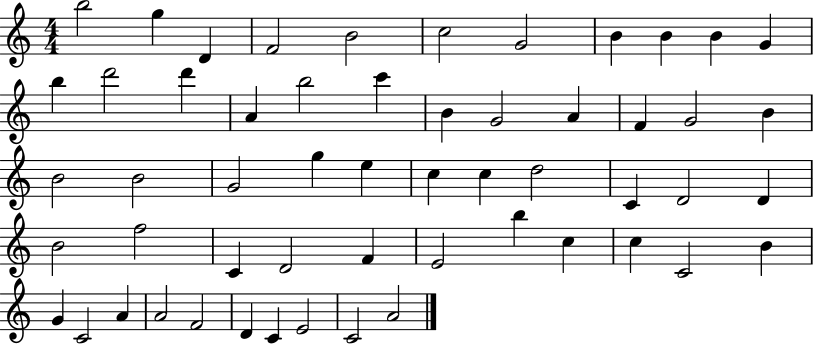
B5/h G5/q D4/q F4/h B4/h C5/h G4/h B4/q B4/q B4/q G4/q B5/q D6/h D6/q A4/q B5/h C6/q B4/q G4/h A4/q F4/q G4/h B4/q B4/h B4/h G4/h G5/q E5/q C5/q C5/q D5/h C4/q D4/h D4/q B4/h F5/h C4/q D4/h F4/q E4/h B5/q C5/q C5/q C4/h B4/q G4/q C4/h A4/q A4/h F4/h D4/q C4/q E4/h C4/h A4/h